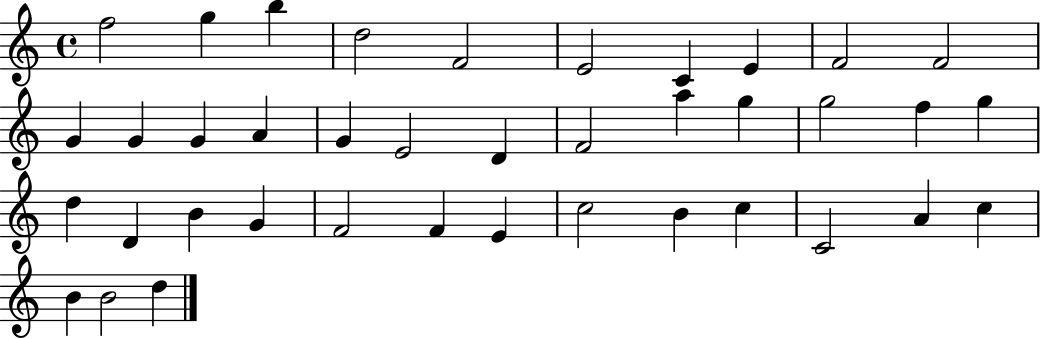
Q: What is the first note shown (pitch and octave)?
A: F5